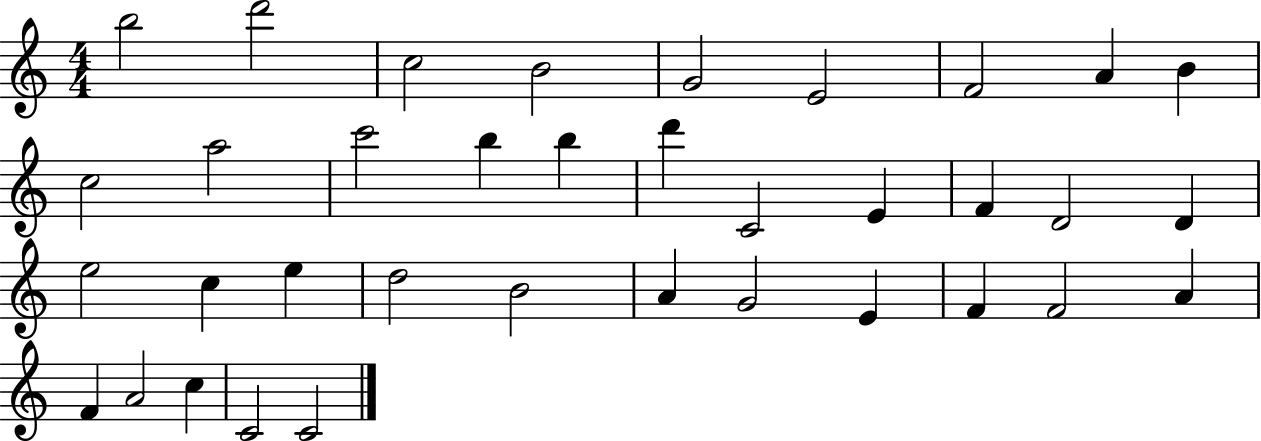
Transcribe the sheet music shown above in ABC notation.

X:1
T:
M:4/4
L:1/8
K:C
b4 d'4 | c4 B4 | G4 E4 | F4 A2 B2 |
c4 a4 | c'4 b2 b2 | d'2 C4 E2 | F2 D4 D2 |
e4 c2 e2 | d4 B4 | A2 G4 E2 | F2 F4 A2 |
F2 A4 c2 | C4 C4 |]